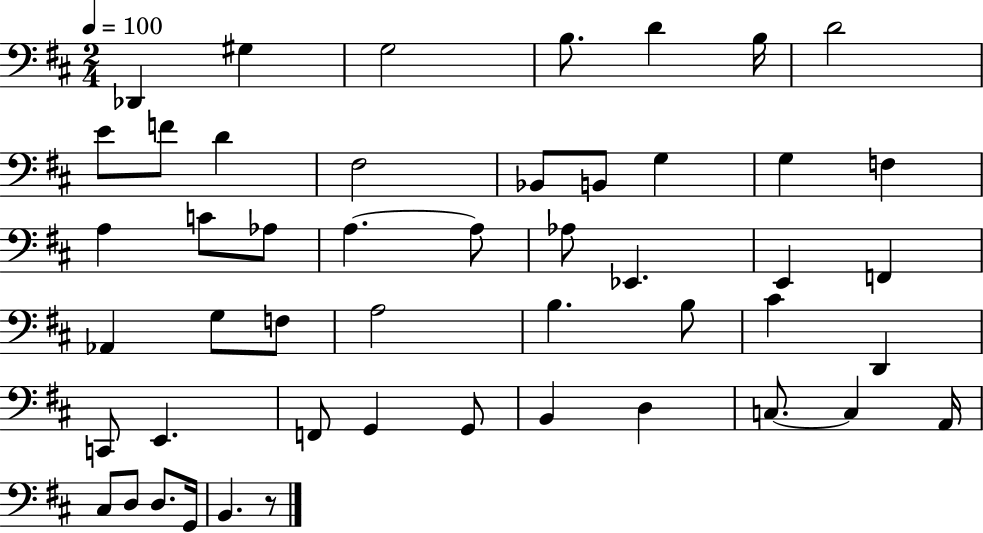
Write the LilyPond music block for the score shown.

{
  \clef bass
  \numericTimeSignature
  \time 2/4
  \key d \major
  \tempo 4 = 100
  des,4 gis4 | g2 | b8. d'4 b16 | d'2 | \break e'8 f'8 d'4 | fis2 | bes,8 b,8 g4 | g4 f4 | \break a4 c'8 aes8 | a4.~ a8 | aes8 ees,4. | e,4 f,4 | \break aes,4 g8 f8 | a2 | b4. b8 | cis'4 d,4 | \break c,8 e,4. | f,8 g,4 g,8 | b,4 d4 | c8.~ c4 a,16 | \break cis8 d8 d8. g,16 | b,4. r8 | \bar "|."
}